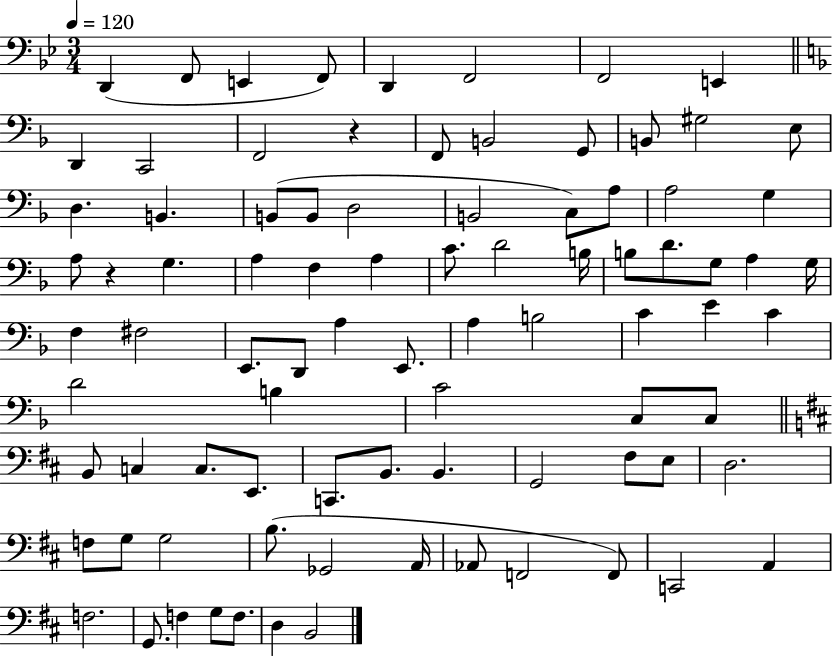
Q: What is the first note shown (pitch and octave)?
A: D2